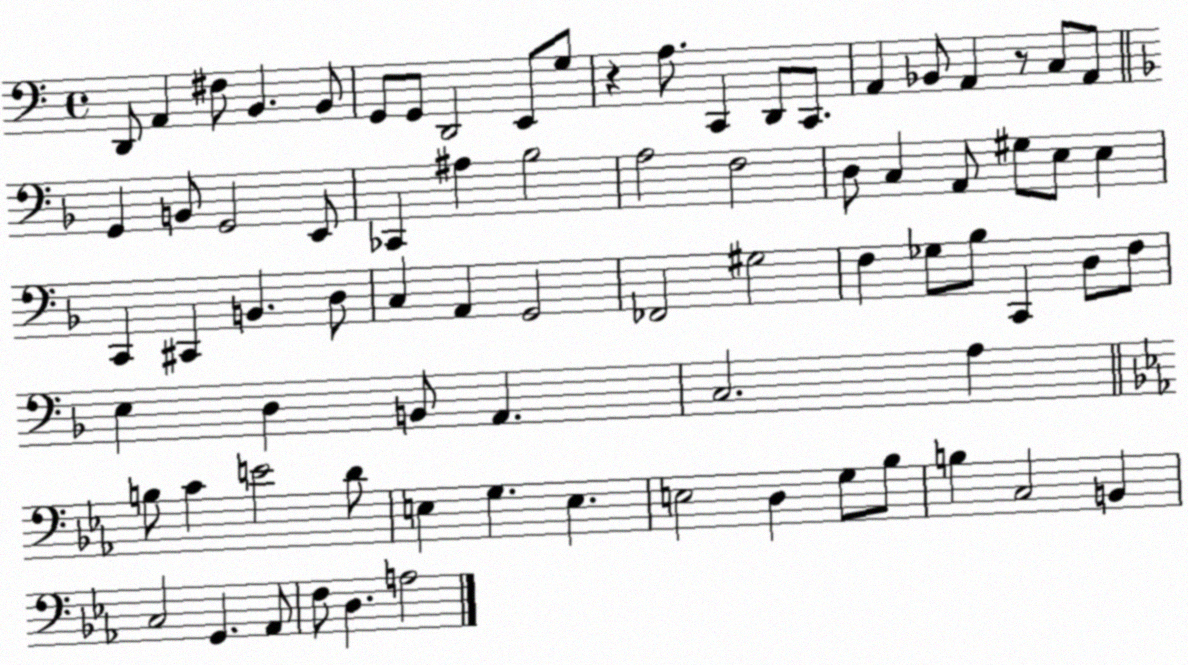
X:1
T:
M:C
L:1/8
K:C clef=bass
D,, A,,2 ^F, B,,3 B,, | G,, G,, D,,4 E,, G, | z2 A,3/2 C,,2 D,, C,,3/2 | A,,2 _B,, A,,2 z C, A,, ||
K:Dm clef=bass
G,,2 =B,, G,,4 E,, | _C,,2 ^A,2 B,4 | A,4 F,4 | D, C,2 A,, ^G, E, E,2 |
C,,2 ^C,,2 =B,,3 D, | C,2 A,,2 G,,4 | _F,,4 ^G,4 | F,2 _G, B, C,,2 D, F, |
E,2 D,2 =B,, A,,3 | C,6 A,2 ||
K:Eb clef=bass
=B, C2 =E4 D | =E,2 G,3 =E,3 | =E,4 D,2 G, B, | =B,2 C,4 =B,,2 |
C,4 G,,3 A,, | F, D,3 =A,4 |]